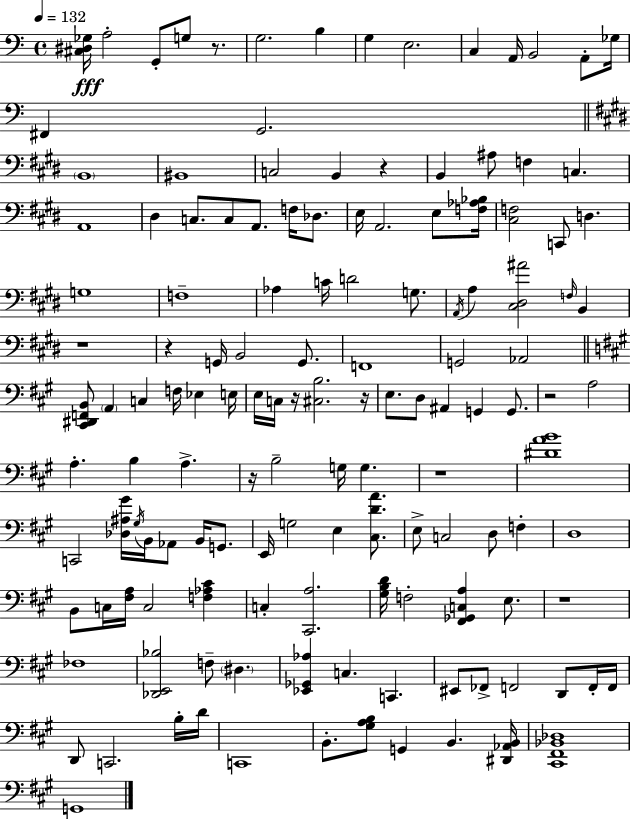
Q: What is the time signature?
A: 4/4